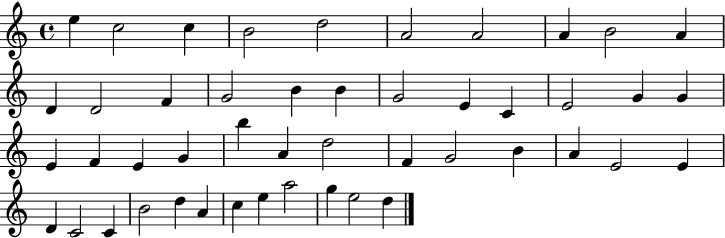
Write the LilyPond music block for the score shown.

{
  \clef treble
  \time 4/4
  \defaultTimeSignature
  \key c \major
  e''4 c''2 c''4 | b'2 d''2 | a'2 a'2 | a'4 b'2 a'4 | \break d'4 d'2 f'4 | g'2 b'4 b'4 | g'2 e'4 c'4 | e'2 g'4 g'4 | \break e'4 f'4 e'4 g'4 | b''4 a'4 d''2 | f'4 g'2 b'4 | a'4 e'2 e'4 | \break d'4 c'2 c'4 | b'2 d''4 a'4 | c''4 e''4 a''2 | g''4 e''2 d''4 | \break \bar "|."
}